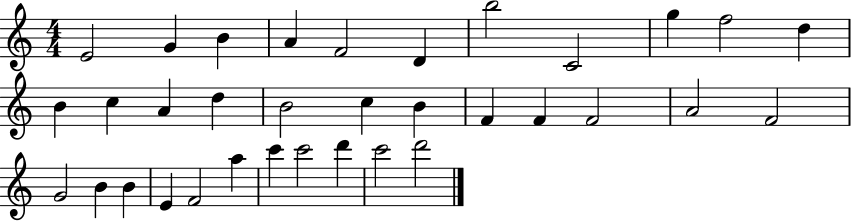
E4/h G4/q B4/q A4/q F4/h D4/q B5/h C4/h G5/q F5/h D5/q B4/q C5/q A4/q D5/q B4/h C5/q B4/q F4/q F4/q F4/h A4/h F4/h G4/h B4/q B4/q E4/q F4/h A5/q C6/q C6/h D6/q C6/h D6/h